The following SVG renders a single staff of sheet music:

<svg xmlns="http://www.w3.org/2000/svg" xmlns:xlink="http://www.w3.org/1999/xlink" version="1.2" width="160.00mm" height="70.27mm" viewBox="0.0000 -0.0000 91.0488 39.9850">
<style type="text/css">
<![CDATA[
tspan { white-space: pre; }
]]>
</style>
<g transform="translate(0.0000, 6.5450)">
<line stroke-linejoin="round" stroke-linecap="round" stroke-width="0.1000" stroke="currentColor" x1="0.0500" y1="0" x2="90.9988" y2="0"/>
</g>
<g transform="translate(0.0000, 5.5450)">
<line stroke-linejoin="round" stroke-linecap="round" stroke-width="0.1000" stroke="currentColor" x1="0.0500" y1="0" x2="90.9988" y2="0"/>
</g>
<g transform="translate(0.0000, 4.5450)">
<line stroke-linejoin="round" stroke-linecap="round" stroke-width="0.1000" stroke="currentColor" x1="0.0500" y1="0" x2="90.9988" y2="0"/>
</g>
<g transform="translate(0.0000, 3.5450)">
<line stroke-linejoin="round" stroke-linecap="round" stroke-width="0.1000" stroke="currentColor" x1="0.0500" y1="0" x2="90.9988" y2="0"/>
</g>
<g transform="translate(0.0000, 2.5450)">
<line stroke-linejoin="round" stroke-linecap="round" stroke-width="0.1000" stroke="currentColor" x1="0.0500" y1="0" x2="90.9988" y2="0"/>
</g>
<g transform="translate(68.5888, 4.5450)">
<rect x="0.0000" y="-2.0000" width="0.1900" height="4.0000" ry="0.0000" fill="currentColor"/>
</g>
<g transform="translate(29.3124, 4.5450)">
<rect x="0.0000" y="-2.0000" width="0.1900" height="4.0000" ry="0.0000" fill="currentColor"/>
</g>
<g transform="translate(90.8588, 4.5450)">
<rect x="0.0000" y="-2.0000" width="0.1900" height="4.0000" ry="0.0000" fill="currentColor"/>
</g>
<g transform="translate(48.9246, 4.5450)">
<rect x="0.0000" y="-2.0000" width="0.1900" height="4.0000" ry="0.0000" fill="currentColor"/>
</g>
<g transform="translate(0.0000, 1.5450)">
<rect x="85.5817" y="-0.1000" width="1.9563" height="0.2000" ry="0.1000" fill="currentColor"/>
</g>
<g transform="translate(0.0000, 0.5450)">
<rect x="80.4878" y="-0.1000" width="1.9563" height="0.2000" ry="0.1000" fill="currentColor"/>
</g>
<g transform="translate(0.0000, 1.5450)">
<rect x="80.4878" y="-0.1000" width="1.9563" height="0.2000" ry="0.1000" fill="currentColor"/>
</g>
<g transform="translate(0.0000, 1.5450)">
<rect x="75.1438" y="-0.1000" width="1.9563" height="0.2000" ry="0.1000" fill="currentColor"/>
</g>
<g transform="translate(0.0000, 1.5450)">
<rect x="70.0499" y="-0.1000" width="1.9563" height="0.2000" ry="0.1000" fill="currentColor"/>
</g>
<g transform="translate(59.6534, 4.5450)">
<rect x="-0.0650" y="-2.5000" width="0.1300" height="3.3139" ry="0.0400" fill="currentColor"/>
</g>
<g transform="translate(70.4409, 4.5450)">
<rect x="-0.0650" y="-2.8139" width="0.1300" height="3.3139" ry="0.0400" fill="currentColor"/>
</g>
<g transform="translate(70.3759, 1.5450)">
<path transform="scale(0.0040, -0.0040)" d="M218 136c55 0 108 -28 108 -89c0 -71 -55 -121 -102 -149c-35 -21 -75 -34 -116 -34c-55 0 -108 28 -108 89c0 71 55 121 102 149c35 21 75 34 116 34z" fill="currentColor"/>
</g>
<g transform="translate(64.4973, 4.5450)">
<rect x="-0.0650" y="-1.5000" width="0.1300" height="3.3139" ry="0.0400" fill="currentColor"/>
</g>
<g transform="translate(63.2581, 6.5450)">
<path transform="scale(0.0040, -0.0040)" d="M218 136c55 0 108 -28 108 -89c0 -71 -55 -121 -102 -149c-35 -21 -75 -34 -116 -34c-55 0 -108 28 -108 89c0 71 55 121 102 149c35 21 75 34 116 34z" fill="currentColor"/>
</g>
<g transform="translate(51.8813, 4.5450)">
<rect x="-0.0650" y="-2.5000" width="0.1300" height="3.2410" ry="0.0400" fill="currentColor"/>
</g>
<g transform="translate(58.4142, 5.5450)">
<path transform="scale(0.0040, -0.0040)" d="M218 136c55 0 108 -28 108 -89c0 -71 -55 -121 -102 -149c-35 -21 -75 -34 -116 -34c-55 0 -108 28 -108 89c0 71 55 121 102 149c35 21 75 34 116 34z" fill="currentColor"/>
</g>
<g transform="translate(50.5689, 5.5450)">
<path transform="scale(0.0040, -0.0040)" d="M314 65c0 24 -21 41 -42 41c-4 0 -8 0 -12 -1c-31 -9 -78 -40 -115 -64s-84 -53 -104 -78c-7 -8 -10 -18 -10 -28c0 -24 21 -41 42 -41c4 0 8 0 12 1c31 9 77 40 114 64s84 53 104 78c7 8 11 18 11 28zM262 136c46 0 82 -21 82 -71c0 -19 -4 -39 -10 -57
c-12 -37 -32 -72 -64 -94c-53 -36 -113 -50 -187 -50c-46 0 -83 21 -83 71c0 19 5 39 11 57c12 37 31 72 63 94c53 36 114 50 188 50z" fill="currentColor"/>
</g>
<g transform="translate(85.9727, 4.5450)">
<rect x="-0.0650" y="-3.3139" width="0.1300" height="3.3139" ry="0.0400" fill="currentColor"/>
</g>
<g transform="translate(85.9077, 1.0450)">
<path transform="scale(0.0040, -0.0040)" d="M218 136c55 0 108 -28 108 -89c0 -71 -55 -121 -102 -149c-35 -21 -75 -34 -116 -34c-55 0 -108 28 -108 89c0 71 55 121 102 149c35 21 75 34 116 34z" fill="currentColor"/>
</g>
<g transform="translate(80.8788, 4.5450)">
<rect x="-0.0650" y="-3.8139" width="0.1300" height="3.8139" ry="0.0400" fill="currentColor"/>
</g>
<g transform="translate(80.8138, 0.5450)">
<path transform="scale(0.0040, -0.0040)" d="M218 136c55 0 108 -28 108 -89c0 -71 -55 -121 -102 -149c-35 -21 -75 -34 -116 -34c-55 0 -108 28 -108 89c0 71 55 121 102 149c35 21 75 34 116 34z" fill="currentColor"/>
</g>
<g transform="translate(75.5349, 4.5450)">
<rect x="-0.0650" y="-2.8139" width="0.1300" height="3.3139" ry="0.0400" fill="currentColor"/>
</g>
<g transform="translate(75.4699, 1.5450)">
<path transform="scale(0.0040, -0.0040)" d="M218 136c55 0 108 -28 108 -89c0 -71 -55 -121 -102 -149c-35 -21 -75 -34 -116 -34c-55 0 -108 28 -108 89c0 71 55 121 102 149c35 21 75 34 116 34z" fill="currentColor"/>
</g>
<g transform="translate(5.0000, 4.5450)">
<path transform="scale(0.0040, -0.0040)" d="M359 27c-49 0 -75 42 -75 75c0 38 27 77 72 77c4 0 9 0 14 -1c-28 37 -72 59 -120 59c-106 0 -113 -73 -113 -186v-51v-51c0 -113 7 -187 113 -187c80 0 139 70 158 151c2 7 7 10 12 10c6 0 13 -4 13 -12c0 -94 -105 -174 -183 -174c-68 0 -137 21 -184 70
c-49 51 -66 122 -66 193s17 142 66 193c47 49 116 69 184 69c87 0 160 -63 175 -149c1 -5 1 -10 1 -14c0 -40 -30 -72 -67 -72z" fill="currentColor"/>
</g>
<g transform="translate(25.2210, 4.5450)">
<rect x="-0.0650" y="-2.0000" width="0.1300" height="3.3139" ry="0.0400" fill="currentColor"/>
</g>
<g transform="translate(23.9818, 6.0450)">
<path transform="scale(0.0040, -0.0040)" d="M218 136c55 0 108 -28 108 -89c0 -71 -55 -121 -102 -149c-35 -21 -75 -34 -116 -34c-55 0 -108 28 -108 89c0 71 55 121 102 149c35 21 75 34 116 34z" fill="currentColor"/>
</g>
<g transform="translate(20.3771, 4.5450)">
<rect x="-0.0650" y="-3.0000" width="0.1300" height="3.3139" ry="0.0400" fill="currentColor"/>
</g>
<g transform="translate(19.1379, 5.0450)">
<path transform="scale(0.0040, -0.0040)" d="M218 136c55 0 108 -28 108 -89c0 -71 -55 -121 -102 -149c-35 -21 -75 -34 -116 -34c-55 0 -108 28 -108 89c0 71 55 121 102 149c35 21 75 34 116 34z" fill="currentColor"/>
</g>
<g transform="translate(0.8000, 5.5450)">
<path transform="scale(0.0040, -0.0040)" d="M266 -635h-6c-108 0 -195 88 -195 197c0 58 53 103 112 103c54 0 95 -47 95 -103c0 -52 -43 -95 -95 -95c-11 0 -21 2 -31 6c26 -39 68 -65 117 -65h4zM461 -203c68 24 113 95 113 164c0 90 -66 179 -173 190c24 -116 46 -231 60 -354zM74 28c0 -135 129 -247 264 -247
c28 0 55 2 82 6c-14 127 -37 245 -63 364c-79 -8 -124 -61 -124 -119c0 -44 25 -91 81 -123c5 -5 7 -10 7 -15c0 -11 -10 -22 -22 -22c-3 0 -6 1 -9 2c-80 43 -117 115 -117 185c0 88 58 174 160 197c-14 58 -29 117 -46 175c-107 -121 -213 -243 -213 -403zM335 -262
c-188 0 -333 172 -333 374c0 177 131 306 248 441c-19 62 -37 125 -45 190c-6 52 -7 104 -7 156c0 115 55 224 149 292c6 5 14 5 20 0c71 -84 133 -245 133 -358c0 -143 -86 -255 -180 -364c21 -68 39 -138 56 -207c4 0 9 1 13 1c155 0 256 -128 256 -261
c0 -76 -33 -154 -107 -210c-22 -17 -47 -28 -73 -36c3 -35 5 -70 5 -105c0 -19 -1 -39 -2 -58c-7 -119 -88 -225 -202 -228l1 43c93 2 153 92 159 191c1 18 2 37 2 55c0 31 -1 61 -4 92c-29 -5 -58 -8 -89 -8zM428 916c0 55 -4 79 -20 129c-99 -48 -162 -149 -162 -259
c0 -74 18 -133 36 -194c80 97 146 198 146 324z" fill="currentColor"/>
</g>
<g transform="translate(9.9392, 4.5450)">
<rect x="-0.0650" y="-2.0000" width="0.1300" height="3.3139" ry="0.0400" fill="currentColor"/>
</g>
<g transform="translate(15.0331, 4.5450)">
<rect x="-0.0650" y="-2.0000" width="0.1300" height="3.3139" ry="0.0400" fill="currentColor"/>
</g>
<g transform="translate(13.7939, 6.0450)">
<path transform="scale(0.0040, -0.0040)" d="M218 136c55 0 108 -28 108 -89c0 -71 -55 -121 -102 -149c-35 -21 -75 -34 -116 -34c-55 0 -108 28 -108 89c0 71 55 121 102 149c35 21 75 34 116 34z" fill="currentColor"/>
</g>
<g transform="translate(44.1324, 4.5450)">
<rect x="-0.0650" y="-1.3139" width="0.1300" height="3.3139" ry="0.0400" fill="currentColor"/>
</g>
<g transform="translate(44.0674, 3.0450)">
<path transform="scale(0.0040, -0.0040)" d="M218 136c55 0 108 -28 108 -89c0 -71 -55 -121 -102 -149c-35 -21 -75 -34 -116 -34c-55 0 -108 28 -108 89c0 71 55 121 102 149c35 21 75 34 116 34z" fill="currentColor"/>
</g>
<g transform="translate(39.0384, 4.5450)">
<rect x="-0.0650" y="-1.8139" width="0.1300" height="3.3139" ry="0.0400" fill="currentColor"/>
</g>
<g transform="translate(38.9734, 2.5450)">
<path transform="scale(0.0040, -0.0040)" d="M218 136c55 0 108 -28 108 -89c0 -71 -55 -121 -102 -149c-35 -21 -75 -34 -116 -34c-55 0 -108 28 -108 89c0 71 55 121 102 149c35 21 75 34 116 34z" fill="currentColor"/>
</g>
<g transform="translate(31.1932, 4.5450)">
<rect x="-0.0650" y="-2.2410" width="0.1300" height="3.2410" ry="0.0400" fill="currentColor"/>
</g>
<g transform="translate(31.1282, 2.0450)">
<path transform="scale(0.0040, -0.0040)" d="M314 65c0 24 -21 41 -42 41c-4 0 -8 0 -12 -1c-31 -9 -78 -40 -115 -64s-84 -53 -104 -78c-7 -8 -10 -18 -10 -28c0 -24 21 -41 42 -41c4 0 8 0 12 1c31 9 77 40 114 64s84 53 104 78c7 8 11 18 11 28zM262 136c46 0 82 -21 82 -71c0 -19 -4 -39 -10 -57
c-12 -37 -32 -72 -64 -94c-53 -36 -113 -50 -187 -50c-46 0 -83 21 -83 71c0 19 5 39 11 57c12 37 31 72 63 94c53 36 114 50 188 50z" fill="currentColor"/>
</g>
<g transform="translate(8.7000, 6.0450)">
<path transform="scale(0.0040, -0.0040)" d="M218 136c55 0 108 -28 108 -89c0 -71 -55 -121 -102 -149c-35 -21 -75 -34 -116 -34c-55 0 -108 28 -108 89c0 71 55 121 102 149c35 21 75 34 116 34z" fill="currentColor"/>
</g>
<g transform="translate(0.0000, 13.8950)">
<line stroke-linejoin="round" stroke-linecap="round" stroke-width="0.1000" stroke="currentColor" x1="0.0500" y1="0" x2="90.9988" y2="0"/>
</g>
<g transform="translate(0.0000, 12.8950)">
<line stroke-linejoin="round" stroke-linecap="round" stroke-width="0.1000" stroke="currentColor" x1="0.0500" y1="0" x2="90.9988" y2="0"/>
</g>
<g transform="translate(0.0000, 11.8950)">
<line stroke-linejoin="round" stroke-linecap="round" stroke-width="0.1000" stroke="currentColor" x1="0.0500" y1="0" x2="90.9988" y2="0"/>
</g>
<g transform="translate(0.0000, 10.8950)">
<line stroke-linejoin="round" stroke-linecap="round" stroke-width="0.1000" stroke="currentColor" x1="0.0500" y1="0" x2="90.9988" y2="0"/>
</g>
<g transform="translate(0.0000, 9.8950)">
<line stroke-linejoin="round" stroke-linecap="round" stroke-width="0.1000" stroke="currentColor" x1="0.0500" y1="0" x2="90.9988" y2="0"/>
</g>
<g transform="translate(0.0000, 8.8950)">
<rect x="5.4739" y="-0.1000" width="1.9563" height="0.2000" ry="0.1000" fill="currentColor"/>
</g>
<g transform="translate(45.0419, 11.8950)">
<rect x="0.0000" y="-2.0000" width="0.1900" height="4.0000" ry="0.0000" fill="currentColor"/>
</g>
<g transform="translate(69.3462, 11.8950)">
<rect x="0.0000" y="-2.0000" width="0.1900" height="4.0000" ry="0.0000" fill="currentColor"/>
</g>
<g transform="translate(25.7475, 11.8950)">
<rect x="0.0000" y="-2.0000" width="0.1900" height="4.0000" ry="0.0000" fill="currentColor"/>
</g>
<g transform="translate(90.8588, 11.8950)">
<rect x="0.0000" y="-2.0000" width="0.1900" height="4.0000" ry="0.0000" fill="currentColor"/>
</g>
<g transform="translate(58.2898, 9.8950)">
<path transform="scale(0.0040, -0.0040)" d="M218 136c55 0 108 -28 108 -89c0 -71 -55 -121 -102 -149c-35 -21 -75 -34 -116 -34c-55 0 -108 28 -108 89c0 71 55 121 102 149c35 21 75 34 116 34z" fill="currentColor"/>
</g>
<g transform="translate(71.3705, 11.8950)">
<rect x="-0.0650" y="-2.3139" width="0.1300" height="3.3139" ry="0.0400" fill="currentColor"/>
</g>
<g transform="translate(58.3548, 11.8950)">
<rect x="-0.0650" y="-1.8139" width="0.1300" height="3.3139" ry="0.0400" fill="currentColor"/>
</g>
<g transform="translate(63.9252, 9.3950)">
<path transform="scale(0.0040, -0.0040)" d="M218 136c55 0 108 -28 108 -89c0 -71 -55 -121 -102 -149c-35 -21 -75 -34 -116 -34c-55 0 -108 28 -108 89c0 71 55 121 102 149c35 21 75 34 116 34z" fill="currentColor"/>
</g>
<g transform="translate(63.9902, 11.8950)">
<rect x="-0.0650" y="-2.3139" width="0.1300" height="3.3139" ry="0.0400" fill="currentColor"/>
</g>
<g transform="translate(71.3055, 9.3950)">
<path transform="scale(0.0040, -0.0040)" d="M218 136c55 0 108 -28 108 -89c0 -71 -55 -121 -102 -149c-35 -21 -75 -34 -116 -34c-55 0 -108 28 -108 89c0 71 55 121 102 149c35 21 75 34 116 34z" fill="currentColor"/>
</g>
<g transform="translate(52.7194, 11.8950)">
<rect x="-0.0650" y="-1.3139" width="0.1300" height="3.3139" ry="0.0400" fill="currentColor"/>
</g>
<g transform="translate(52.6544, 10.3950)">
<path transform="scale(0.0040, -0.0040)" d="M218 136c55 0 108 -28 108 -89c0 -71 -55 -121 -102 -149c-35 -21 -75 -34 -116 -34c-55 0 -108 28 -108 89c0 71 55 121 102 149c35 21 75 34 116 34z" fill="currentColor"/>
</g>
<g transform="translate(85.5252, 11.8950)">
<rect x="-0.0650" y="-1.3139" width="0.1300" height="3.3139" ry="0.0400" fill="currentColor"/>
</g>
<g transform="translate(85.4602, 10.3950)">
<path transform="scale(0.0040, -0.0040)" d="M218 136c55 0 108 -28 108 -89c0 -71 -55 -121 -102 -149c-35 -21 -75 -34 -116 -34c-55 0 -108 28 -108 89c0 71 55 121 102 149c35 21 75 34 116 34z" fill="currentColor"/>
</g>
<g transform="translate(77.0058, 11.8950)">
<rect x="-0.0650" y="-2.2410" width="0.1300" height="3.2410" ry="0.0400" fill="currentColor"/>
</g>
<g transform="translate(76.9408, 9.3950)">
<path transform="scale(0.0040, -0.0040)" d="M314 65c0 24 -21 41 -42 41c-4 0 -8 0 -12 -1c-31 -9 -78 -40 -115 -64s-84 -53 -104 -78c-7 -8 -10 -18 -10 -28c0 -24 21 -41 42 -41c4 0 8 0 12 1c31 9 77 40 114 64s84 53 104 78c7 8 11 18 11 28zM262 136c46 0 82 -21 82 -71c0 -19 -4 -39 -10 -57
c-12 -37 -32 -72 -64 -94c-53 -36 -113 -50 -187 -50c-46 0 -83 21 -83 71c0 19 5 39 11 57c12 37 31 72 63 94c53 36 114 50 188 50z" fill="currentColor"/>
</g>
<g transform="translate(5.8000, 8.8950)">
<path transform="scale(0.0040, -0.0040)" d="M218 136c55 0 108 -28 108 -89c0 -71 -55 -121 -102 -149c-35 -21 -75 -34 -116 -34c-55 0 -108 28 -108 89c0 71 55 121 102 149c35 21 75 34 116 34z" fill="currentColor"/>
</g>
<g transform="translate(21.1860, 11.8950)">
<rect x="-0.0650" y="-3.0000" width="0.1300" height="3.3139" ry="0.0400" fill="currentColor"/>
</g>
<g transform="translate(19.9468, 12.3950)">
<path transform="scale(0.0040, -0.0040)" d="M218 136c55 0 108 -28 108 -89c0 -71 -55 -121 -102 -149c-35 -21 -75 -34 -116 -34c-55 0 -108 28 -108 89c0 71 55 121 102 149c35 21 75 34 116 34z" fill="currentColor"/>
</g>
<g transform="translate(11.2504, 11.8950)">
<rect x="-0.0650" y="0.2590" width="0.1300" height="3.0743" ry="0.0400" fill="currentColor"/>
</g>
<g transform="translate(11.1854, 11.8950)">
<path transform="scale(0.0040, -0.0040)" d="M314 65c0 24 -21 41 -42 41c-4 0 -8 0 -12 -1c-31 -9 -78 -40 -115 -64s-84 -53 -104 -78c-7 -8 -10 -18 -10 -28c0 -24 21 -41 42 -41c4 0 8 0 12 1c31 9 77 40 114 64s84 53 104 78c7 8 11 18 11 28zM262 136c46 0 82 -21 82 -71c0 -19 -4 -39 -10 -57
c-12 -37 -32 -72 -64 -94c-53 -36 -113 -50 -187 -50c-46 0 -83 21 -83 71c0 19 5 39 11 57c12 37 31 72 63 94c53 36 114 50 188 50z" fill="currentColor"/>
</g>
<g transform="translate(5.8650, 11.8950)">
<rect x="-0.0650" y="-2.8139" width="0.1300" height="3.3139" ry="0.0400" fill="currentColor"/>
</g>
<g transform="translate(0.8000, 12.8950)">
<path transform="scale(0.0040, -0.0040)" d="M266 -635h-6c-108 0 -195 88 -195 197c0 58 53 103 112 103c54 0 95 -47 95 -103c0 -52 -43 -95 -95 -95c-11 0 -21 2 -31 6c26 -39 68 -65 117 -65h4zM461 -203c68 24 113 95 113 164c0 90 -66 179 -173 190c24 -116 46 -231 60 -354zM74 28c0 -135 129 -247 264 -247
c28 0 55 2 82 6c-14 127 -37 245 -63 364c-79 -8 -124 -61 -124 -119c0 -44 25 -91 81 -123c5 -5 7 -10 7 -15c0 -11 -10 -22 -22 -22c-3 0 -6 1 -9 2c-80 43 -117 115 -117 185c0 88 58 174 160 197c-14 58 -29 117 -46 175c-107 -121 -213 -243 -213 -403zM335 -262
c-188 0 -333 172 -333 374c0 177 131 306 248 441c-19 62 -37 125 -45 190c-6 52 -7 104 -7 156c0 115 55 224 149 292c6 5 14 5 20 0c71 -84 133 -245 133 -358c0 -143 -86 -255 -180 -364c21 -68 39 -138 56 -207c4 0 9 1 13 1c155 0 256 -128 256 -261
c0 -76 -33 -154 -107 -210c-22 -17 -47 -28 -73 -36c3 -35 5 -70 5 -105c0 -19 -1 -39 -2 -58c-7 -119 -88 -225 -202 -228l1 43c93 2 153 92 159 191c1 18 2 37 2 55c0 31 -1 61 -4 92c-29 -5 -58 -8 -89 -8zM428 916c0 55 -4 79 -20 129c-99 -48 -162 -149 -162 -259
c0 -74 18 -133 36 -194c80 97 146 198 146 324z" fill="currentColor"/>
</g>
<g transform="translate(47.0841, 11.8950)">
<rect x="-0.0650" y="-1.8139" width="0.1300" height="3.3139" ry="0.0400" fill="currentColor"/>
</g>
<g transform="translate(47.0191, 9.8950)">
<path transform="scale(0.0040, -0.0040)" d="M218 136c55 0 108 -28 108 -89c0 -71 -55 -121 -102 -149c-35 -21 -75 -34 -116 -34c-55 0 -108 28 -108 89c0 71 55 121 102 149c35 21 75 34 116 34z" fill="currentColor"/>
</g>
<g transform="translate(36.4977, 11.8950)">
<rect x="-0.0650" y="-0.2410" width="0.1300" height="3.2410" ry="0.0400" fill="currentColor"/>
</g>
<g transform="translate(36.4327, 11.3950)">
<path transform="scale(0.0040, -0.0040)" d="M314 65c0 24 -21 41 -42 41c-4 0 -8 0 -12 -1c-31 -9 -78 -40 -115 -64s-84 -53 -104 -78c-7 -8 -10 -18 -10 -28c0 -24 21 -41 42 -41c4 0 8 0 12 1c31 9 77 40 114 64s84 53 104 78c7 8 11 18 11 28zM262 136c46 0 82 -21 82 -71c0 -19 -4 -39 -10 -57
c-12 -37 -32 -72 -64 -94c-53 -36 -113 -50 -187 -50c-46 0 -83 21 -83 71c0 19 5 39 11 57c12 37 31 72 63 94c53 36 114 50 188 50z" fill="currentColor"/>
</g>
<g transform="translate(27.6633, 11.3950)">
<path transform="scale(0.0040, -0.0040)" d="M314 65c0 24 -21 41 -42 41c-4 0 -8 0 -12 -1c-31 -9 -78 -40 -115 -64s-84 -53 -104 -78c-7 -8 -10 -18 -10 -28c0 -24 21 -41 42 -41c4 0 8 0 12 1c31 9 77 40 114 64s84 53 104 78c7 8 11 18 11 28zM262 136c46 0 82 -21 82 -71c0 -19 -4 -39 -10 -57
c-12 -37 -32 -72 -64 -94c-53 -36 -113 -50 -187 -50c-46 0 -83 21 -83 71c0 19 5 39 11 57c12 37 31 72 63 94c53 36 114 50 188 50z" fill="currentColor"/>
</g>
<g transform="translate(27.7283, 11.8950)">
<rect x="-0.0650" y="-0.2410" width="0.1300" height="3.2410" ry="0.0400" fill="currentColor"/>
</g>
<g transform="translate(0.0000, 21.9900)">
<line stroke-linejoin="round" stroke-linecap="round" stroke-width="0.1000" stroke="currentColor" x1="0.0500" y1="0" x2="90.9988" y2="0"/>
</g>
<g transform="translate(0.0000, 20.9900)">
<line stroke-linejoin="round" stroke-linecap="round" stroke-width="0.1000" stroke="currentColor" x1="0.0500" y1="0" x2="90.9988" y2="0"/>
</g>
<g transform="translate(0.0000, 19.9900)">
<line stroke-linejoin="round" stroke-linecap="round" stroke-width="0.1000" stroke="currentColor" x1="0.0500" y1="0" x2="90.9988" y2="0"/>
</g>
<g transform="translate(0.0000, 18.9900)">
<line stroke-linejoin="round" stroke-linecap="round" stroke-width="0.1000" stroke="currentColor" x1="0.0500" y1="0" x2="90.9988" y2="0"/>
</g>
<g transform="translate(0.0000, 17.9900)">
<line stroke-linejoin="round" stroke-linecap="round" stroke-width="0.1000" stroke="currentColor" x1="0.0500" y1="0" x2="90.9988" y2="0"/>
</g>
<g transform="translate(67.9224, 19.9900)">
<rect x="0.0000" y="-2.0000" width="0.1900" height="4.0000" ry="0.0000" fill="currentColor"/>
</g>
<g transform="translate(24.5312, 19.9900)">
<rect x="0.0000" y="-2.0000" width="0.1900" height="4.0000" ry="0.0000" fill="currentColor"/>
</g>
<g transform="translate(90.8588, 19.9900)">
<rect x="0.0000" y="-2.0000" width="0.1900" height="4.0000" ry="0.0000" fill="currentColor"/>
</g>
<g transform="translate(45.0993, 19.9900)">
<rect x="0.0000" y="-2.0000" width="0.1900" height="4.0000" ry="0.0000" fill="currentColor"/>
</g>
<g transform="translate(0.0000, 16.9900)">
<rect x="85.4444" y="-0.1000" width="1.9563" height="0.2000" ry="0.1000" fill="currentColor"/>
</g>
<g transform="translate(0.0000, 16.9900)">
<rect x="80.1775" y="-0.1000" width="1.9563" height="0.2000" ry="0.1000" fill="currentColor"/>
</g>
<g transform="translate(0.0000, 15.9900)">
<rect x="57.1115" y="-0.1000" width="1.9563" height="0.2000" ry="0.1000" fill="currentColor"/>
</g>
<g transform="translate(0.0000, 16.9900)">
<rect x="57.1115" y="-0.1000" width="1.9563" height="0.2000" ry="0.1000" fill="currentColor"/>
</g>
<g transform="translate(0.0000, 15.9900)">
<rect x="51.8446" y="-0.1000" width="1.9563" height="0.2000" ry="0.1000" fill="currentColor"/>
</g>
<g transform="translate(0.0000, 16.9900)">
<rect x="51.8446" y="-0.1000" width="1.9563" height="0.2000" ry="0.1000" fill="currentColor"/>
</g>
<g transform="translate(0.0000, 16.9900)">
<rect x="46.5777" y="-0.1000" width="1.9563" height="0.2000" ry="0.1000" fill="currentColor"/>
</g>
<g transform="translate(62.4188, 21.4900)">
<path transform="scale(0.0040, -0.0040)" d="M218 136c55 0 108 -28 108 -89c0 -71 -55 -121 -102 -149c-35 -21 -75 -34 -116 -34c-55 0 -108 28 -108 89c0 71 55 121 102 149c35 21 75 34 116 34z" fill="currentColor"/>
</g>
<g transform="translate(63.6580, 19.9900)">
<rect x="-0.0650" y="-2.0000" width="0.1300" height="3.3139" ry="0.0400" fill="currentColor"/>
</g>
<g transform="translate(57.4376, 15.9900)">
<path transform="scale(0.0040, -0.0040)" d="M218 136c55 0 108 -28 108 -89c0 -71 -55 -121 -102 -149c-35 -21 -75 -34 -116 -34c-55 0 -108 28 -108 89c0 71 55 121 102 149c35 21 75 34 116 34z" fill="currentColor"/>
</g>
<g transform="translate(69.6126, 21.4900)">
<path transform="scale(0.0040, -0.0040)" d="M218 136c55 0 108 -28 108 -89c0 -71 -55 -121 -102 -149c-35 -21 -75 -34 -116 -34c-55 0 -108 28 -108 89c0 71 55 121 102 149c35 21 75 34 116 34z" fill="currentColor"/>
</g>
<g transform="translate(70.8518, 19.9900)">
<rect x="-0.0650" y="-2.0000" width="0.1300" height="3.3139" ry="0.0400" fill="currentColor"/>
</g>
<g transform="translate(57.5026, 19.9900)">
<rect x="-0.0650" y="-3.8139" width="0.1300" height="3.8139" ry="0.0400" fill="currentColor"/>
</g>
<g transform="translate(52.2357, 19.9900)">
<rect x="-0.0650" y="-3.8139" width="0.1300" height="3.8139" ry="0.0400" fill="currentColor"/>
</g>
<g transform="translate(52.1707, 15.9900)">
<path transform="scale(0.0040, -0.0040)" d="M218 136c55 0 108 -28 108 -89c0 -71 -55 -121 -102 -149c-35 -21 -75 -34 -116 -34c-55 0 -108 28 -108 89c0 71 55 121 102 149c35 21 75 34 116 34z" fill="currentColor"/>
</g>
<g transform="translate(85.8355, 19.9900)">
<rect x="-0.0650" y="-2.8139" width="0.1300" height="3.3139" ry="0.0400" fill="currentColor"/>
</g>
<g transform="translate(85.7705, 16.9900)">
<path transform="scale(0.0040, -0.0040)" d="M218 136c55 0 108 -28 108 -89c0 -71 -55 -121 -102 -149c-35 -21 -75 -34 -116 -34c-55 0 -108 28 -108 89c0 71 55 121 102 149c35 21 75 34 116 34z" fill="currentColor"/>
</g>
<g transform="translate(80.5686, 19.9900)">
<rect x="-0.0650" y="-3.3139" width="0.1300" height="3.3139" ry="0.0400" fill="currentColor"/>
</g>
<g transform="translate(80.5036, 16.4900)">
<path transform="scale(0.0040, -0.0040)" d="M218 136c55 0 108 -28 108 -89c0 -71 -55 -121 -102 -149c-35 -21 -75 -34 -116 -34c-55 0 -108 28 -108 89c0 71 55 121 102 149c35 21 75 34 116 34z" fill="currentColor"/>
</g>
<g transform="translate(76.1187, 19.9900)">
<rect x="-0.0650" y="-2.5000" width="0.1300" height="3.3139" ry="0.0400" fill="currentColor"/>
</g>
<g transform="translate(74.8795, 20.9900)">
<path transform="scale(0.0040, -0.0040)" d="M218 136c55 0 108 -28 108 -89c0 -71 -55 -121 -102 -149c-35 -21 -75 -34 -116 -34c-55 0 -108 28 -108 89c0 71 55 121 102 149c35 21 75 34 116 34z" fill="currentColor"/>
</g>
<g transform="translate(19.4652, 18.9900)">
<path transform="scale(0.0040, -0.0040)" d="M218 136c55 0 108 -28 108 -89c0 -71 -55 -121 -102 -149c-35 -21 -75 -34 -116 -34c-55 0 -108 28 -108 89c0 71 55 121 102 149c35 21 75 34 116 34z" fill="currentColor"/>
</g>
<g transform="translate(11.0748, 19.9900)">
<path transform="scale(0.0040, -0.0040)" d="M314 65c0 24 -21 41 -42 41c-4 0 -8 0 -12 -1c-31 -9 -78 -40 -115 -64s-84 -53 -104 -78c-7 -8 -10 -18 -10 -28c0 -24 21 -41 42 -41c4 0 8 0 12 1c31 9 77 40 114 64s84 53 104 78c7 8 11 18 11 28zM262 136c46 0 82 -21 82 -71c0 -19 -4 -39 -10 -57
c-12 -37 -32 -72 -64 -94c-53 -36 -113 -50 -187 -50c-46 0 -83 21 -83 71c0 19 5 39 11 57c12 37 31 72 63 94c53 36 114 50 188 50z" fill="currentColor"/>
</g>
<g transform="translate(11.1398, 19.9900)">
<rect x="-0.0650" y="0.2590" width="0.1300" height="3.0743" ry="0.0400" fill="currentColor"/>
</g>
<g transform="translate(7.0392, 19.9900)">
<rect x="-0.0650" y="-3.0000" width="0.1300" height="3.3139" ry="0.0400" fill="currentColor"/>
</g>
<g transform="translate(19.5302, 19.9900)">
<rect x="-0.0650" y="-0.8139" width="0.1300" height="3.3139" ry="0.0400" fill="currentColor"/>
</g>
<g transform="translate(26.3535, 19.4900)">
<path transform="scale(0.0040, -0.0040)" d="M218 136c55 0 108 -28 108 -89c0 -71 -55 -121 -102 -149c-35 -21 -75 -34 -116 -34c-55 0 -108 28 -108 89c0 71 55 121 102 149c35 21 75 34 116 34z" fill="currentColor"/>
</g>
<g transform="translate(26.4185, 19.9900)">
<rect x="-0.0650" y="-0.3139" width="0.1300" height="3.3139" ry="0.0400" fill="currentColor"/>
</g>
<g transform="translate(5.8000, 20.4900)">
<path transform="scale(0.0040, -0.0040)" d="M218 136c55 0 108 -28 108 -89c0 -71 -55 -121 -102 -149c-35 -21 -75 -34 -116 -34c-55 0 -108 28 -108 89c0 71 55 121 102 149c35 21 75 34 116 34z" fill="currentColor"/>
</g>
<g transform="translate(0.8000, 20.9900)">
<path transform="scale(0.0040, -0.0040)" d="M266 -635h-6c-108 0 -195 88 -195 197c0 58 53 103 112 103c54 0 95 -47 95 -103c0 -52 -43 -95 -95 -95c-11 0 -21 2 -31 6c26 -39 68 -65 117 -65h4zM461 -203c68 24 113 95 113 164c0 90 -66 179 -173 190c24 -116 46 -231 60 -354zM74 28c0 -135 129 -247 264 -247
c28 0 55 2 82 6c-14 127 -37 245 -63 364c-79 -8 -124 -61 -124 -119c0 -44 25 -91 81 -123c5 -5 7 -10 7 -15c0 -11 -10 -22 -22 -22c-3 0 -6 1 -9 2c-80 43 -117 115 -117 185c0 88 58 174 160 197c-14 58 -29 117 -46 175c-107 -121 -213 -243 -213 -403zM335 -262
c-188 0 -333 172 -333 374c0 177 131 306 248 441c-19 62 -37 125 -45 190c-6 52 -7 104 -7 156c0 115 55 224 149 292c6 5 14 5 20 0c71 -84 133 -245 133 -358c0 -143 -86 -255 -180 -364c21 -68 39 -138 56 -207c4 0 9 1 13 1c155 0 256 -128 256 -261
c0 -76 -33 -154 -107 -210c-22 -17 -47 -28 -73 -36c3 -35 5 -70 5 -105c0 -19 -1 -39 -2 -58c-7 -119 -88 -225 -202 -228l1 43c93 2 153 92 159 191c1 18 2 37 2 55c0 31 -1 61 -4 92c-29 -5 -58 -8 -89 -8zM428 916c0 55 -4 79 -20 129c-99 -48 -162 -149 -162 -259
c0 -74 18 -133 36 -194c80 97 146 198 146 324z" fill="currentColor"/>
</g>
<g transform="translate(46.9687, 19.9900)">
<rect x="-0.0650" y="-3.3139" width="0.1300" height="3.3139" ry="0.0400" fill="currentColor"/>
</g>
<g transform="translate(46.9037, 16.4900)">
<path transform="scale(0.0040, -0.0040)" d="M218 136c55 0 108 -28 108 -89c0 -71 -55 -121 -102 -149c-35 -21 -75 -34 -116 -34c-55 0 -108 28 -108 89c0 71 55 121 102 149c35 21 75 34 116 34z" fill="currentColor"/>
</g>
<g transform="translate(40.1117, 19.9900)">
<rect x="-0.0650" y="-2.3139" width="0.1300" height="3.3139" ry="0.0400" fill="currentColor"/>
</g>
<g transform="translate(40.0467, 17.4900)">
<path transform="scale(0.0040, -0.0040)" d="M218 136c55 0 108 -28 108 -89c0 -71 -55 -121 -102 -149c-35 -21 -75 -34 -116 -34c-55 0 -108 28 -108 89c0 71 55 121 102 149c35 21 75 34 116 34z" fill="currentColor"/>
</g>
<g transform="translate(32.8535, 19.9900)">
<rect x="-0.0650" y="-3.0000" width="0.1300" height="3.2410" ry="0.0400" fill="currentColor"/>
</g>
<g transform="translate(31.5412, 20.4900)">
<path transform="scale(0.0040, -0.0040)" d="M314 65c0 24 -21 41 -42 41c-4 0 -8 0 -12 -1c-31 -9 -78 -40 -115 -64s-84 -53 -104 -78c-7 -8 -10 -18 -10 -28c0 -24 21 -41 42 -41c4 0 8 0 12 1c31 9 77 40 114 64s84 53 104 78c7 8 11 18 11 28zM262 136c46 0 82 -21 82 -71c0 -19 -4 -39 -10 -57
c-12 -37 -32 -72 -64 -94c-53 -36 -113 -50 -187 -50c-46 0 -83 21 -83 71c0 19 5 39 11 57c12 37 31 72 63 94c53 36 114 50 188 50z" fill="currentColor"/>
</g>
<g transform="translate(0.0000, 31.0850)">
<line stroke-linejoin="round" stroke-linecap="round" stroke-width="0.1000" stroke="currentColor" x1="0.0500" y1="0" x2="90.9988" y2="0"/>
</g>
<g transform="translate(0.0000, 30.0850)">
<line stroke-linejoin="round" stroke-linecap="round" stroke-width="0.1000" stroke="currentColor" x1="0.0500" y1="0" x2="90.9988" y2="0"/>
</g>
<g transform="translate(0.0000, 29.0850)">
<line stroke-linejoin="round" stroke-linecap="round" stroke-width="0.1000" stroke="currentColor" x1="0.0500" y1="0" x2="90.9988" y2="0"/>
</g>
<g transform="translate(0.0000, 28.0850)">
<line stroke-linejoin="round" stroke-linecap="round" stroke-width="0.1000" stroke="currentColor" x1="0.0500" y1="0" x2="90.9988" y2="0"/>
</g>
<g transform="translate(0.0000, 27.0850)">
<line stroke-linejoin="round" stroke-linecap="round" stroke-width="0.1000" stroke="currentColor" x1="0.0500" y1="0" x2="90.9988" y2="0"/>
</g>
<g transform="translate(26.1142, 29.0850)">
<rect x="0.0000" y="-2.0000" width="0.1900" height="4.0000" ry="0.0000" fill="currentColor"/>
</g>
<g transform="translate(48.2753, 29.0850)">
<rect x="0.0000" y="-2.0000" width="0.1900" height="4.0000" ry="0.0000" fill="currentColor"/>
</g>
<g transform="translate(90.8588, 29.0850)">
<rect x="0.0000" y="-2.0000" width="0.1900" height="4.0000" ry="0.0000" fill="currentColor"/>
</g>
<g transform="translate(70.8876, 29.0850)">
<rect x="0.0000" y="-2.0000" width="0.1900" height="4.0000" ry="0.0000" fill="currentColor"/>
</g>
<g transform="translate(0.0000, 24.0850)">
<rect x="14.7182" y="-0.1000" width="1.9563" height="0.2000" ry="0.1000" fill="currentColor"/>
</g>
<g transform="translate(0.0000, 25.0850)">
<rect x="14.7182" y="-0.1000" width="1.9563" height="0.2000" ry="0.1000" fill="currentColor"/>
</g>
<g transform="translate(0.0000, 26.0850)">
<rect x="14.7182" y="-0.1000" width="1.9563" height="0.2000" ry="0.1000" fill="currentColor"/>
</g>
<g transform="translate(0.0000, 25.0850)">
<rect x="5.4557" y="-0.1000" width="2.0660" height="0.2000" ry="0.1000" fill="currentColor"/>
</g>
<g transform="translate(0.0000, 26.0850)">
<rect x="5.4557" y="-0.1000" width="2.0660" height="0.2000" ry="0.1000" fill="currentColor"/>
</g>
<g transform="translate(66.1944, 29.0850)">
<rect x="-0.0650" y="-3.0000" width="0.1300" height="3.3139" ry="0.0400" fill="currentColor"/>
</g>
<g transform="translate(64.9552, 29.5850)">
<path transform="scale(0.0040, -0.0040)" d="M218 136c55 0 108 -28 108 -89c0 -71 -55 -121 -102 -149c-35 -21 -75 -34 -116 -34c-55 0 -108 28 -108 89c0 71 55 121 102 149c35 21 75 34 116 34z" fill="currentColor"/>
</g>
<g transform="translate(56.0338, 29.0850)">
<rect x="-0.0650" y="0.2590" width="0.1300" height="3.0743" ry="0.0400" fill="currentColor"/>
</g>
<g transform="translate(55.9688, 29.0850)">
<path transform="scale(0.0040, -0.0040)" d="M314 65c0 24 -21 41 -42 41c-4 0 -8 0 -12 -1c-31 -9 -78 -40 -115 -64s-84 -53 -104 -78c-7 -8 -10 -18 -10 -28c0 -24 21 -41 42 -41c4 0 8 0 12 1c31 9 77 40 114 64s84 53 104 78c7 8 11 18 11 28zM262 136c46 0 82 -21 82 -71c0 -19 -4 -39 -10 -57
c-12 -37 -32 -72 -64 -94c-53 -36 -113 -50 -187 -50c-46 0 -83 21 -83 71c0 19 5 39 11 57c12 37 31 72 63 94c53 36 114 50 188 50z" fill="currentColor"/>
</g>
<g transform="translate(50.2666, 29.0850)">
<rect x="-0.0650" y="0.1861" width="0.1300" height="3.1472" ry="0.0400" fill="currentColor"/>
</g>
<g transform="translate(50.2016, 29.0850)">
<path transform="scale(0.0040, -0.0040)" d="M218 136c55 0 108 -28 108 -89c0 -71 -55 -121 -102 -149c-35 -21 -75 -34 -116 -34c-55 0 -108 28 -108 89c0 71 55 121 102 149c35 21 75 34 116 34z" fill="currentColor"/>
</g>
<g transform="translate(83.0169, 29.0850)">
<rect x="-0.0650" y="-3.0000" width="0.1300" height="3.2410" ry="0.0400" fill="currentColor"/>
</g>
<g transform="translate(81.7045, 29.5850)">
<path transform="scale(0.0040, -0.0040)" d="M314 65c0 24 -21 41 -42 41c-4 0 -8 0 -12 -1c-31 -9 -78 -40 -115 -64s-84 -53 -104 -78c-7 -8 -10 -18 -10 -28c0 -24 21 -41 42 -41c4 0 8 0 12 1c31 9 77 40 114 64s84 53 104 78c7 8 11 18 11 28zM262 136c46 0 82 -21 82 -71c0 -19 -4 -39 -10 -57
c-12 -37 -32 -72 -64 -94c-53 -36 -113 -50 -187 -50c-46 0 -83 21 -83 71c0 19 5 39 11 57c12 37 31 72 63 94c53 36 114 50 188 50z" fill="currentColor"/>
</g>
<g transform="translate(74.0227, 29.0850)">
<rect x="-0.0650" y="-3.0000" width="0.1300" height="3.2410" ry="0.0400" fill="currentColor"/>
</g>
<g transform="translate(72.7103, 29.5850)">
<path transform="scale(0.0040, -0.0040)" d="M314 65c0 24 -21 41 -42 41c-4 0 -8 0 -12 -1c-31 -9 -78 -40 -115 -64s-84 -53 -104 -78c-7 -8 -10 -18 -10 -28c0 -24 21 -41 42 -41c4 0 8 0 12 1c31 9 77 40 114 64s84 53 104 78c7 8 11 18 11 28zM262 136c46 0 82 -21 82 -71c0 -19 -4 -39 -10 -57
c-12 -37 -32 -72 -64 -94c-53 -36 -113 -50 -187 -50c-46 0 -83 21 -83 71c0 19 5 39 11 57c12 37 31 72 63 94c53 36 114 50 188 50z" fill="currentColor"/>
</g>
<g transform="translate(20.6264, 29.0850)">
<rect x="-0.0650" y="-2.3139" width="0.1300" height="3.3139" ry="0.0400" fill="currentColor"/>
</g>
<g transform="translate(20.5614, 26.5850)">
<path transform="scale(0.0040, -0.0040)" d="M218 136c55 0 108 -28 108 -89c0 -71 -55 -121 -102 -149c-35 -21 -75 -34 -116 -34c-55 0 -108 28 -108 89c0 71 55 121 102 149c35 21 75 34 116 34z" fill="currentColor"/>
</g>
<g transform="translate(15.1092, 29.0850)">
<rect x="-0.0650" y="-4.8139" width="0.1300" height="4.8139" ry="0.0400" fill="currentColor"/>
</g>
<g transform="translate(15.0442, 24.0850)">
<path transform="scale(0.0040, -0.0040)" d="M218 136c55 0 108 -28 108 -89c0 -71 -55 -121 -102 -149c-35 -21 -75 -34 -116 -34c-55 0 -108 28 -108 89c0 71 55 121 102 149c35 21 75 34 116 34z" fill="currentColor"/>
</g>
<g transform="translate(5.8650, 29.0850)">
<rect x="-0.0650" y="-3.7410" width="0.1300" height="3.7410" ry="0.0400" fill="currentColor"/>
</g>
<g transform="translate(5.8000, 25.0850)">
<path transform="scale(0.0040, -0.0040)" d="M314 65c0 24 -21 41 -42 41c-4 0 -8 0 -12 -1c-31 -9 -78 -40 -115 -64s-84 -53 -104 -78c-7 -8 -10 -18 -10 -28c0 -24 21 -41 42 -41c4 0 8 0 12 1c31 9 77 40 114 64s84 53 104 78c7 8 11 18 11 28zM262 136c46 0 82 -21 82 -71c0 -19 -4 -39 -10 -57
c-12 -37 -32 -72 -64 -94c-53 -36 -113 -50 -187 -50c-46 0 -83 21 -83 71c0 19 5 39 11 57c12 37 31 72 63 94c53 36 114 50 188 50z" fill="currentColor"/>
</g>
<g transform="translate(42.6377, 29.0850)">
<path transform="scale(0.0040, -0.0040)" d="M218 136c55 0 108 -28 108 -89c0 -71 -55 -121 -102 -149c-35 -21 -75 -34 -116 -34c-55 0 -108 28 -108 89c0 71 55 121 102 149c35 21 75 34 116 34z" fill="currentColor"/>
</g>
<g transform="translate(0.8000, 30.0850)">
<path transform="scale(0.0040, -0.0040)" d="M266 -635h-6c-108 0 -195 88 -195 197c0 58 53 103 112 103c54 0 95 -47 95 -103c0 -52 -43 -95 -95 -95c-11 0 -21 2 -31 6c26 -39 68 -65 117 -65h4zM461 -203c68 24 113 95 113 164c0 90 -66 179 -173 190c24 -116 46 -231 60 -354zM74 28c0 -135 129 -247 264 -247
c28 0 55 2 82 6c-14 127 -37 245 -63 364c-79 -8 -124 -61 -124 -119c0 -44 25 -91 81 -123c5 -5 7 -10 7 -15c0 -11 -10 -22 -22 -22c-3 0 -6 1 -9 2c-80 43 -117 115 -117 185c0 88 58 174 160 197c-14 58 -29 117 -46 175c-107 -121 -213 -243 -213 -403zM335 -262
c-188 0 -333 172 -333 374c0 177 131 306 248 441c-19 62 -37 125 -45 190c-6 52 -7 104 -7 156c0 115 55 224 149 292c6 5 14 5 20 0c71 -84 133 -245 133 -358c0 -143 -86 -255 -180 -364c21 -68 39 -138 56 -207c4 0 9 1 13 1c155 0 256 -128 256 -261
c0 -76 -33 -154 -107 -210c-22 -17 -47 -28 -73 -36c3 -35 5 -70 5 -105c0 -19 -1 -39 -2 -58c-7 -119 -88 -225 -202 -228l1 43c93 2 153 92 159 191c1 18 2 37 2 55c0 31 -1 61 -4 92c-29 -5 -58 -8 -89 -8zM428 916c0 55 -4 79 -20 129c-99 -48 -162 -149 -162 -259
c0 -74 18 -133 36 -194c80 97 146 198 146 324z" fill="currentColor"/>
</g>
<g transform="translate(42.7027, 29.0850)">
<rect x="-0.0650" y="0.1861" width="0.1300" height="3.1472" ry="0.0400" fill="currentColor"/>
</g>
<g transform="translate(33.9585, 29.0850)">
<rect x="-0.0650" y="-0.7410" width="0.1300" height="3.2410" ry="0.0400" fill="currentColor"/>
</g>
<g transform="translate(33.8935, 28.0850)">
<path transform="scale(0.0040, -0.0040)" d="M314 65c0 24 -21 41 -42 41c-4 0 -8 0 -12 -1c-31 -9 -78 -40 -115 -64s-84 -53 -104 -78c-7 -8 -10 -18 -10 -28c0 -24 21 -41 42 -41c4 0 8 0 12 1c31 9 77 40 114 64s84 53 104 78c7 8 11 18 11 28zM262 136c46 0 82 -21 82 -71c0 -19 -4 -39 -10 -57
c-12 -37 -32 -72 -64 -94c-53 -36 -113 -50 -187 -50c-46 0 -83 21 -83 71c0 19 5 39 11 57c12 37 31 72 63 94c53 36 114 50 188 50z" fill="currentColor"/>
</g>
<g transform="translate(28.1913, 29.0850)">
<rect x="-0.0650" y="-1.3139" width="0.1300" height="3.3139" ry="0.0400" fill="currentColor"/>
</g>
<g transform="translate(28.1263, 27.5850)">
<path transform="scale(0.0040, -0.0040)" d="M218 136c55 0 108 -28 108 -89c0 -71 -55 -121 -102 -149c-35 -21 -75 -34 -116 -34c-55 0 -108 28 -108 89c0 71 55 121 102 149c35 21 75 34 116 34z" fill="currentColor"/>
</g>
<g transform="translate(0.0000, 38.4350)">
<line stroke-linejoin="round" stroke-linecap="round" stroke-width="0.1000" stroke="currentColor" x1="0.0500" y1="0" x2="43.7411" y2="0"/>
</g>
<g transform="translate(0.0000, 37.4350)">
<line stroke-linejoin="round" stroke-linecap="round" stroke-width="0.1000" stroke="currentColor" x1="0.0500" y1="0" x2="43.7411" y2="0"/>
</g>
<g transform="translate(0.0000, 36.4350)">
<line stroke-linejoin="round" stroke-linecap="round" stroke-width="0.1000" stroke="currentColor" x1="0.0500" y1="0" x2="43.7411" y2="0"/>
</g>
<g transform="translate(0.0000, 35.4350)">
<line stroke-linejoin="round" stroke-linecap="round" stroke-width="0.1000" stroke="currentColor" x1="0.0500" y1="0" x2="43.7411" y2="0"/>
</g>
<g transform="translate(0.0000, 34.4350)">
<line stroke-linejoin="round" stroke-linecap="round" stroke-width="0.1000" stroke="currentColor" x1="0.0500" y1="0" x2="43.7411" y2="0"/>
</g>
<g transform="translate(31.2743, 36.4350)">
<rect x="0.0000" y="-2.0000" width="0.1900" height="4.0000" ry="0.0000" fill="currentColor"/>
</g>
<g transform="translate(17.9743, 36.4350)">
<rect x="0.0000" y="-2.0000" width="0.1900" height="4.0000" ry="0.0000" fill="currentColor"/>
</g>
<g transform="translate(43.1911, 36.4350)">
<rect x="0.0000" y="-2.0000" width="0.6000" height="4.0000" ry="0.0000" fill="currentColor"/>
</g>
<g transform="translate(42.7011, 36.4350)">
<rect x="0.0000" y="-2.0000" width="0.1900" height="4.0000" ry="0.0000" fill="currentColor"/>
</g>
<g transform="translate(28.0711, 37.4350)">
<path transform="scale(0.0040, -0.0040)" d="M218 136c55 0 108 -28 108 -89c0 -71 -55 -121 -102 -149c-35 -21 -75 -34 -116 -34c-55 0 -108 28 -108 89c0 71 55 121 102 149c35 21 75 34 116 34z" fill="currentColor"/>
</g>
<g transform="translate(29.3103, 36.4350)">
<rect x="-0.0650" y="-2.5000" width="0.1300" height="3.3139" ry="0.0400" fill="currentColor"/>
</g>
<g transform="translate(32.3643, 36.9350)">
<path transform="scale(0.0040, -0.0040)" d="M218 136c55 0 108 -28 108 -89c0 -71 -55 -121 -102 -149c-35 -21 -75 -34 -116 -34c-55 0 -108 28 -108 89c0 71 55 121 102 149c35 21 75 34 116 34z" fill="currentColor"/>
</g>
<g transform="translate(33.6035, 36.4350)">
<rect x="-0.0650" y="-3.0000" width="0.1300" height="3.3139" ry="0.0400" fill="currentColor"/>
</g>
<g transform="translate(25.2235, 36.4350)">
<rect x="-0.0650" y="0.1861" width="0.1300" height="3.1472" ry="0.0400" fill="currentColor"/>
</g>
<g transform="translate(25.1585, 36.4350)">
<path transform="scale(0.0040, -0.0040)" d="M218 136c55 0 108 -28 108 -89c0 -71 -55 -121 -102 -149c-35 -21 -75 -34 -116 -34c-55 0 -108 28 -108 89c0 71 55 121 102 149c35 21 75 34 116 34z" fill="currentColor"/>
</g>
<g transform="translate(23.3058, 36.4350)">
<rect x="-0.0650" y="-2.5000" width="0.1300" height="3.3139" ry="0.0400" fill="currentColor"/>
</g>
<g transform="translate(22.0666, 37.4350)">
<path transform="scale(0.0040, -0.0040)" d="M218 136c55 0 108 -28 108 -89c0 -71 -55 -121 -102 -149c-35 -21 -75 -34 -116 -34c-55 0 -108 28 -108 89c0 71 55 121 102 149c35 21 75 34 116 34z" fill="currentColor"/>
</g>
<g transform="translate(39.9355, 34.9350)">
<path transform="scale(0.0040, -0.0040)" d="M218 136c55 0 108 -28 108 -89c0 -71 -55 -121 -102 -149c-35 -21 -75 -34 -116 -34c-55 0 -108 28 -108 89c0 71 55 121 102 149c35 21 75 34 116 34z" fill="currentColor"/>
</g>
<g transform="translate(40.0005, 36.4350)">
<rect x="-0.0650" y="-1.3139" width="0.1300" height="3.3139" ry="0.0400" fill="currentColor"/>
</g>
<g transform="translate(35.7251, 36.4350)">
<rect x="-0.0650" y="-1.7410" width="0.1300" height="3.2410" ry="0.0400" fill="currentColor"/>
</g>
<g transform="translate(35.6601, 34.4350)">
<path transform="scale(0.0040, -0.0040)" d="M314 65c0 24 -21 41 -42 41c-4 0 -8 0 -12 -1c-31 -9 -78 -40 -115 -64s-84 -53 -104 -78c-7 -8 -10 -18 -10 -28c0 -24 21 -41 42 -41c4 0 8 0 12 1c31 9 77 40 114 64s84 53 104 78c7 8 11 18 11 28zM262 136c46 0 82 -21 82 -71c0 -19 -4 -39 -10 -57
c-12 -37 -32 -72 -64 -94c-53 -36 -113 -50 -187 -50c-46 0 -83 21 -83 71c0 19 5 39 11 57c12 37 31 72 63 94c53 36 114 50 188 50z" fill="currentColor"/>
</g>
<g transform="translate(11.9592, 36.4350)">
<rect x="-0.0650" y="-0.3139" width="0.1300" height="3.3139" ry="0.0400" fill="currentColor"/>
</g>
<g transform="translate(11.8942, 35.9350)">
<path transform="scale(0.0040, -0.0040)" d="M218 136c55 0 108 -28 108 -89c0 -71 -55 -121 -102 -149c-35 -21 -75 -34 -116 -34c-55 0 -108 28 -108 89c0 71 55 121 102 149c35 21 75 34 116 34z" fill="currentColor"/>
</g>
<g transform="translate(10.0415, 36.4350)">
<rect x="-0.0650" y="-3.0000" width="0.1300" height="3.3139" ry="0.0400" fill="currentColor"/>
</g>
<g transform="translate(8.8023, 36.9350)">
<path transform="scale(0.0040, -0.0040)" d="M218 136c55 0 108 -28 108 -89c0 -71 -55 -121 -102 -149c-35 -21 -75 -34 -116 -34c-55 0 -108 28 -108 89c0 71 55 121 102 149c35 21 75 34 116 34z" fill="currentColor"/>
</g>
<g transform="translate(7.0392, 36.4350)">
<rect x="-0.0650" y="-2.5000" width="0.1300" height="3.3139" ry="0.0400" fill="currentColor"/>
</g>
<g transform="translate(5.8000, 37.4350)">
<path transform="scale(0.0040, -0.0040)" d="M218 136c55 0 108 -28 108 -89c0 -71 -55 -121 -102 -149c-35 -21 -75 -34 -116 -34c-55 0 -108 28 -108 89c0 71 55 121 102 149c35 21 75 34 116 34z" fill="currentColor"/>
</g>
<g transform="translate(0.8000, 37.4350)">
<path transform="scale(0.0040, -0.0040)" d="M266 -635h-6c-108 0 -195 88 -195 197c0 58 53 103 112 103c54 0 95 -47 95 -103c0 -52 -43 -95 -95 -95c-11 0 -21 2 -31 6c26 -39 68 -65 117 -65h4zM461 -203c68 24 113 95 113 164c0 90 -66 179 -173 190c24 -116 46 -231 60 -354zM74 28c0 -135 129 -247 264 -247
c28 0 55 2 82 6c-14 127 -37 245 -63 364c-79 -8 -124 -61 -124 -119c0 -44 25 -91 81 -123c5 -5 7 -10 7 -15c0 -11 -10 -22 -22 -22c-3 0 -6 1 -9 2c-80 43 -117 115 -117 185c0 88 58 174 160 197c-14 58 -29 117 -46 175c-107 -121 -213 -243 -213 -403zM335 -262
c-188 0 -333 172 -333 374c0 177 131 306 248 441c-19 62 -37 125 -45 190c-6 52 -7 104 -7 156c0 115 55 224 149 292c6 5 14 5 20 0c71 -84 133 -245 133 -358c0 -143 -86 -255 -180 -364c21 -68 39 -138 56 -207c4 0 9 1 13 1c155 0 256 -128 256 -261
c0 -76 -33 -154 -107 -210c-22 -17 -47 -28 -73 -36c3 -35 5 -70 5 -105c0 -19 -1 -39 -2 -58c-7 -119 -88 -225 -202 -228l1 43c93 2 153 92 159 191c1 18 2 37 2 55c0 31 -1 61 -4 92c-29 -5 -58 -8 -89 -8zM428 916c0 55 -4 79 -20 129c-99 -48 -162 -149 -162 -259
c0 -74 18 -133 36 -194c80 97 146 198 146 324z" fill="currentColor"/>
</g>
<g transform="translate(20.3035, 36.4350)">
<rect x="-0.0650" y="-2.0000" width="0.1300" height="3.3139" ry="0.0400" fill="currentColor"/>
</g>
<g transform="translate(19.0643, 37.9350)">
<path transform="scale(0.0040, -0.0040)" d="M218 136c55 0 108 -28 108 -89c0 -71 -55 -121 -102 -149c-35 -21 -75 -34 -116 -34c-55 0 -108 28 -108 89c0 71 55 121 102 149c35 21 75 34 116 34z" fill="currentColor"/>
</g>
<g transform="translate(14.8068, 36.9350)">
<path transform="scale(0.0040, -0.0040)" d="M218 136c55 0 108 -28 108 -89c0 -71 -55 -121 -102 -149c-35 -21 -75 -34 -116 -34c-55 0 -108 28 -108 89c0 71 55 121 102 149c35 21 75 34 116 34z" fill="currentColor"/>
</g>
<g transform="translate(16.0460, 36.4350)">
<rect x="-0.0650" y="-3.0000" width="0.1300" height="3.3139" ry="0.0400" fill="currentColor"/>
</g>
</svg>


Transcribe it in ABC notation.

X:1
T:
M:C
L:1/8
K:C
F2 F2 A2 F2 | g4 f2 e2 | G4 G2 E2 | a2 a2 c'2 b2 |
a2 B4 A2 | c4 c4 | f2 e2 f2 g2 | g2 g4 e2 |
A2 B4 d2 | c2 A4 g2 | b2 c'2 c'2 F2 | F2 G2 b2 a2 |
c'4 e'2 g2 | e2 d4 B2 | B2 B4 A2 | A4 A4 |
G2 A2 c2 A2 | F2 G2 B2 G2 | A2 f4 e2 |]